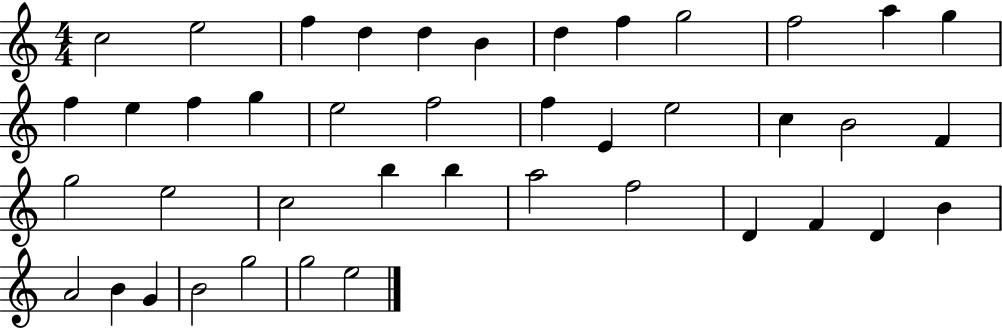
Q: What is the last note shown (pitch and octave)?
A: E5